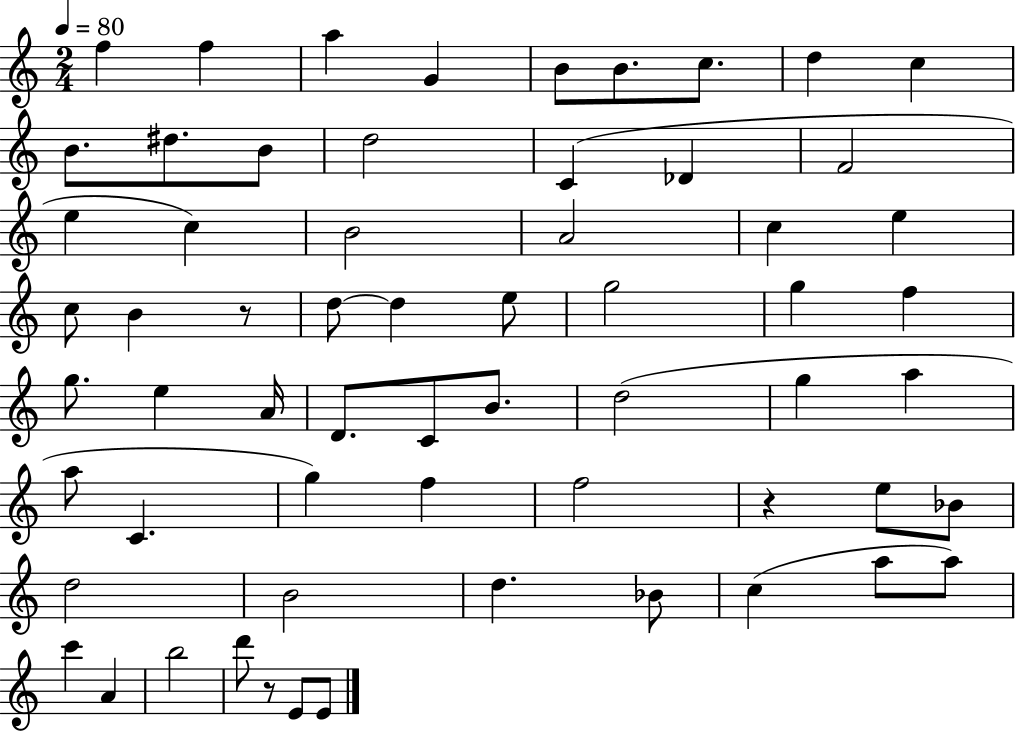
{
  \clef treble
  \numericTimeSignature
  \time 2/4
  \key c \major
  \tempo 4 = 80
  f''4 f''4 | a''4 g'4 | b'8 b'8. c''8. | d''4 c''4 | \break b'8. dis''8. b'8 | d''2 | c'4( des'4 | f'2 | \break e''4 c''4) | b'2 | a'2 | c''4 e''4 | \break c''8 b'4 r8 | d''8~ d''4 e''8 | g''2 | g''4 f''4 | \break g''8. e''4 a'16 | d'8. c'8 b'8. | d''2( | g''4 a''4 | \break a''8 c'4. | g''4) f''4 | f''2 | r4 e''8 bes'8 | \break d''2 | b'2 | d''4. bes'8 | c''4( a''8 a''8) | \break c'''4 a'4 | b''2 | d'''8 r8 e'8 e'8 | \bar "|."
}